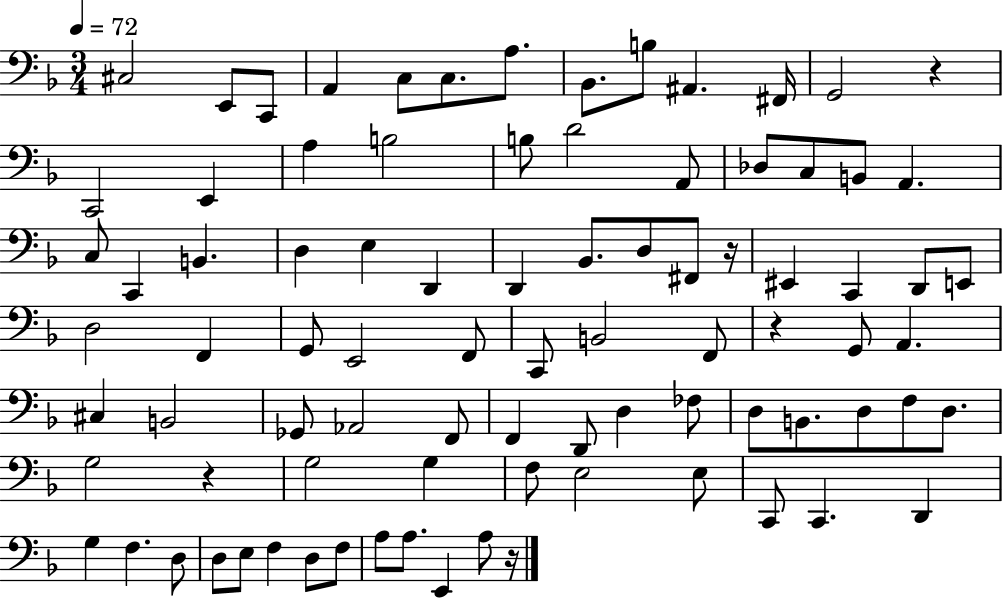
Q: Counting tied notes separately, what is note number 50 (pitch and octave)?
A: Gb2